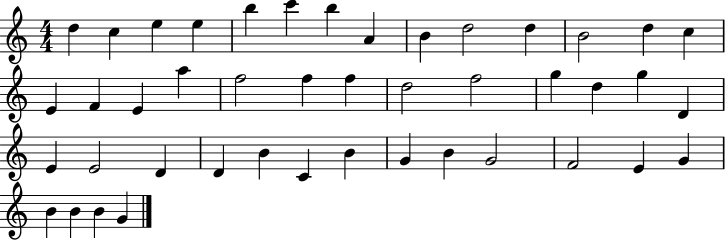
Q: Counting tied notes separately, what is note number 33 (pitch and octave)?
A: C4